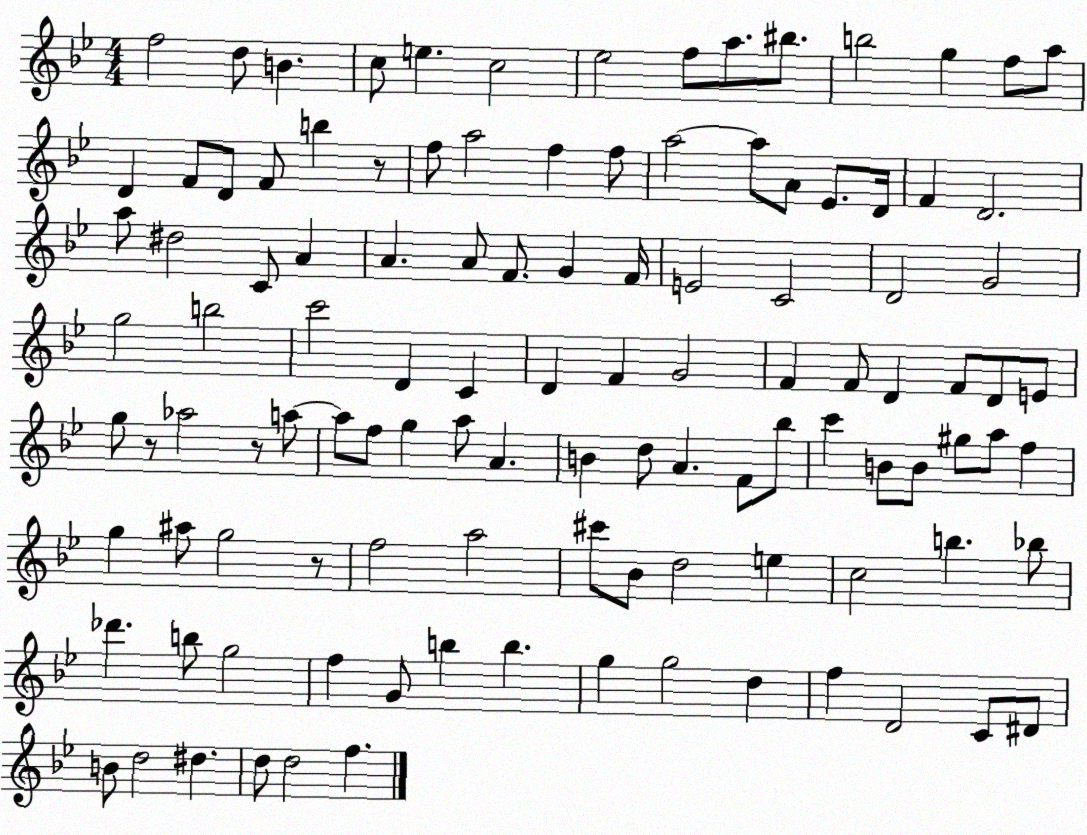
X:1
T:
M:4/4
L:1/8
K:Bb
f4 d =B3 | c =e3 c4 | e4 f a3/2 ^b3/2 | =b4 g2 f a |
D2 F D F =b2 z | f a4 f2 f | a4- a A E3/2 D/2 | F2 D6 |
a ^d4 C A2 | A3 A F3/2 G2 F/2 | =E4 C4 | D4 G4 |
g4 =b4 | c'4 D2 C2 | D2 F2 G4 | F2 F D2 F D =E |
g z _a4 z =a- | a f g2 a A3 | =B2 d A3 F _b | c'2 =B =B ^g a f2 |
g2 ^a g4 z | f4 a4 | ^c' B d4 =e2 | c4 =b3 _b |
_d'3 =b g4 | f2 G =b2 =b3 | g2 g4 d2 | f2 D4 C ^D |
=B d4 ^d3 | d d4 f3 |]